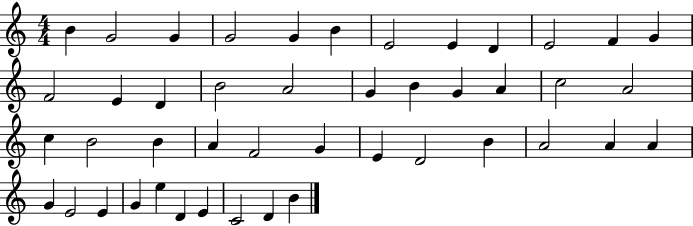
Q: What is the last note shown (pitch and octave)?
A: B4